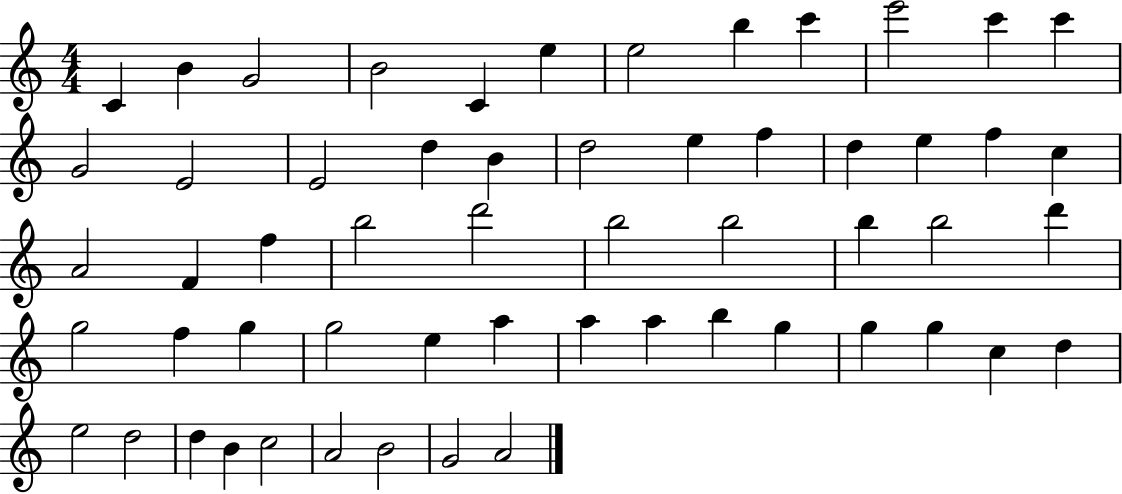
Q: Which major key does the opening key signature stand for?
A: C major